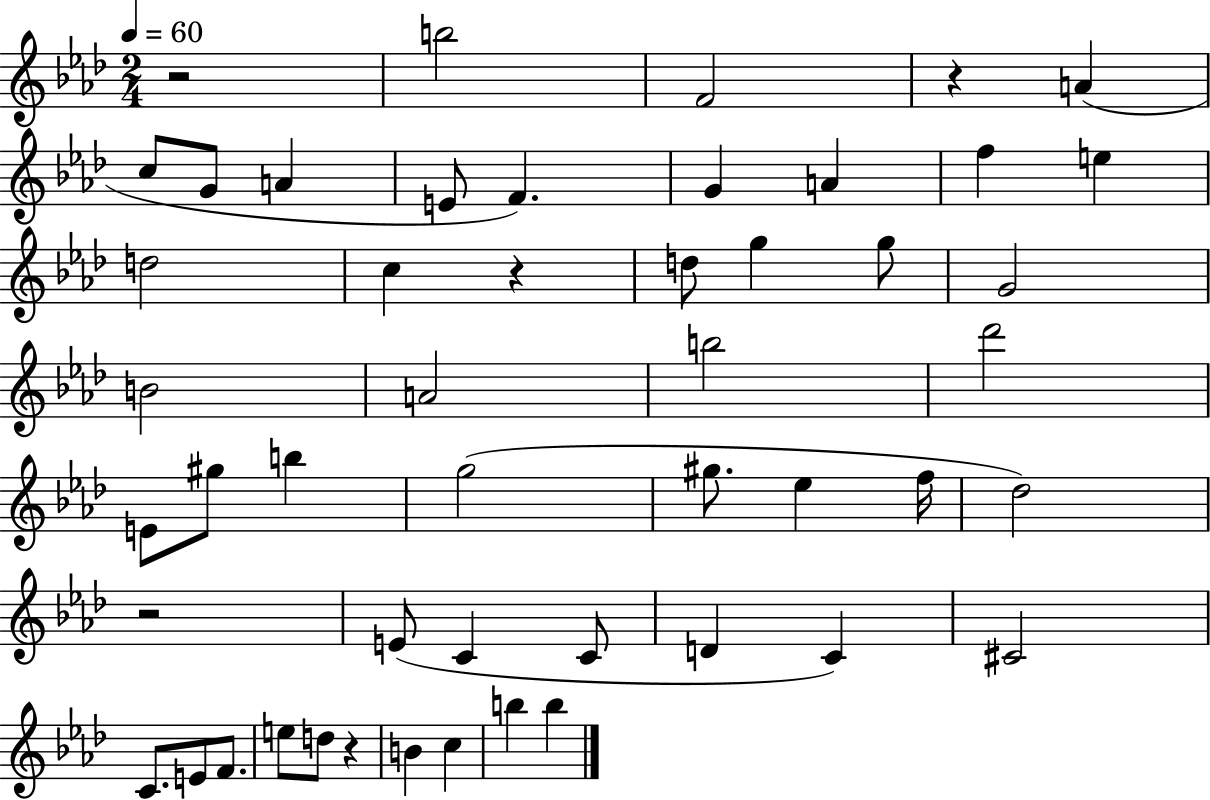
X:1
T:
M:2/4
L:1/8
Q:1/4=60
K:Ab
z4 | =b4 | F4 | z2 (=A2 |
c G =A2 | =E F3) | G2 =A2 | f2 =e2 |
=d4 | c2 z2 | =d g2 g | G4 |
=B4 | =A4 | =b4 | d'4 |
=E ^g =b2 | (g4 | ^g3/2 e2 f/2 | d4) |
z4 | (=E C2 C | =D2 C2) | ^C4 |
C3/2 =E F3/2 | =e =d z2 | =B2 c2 | =b2 =b2 |]